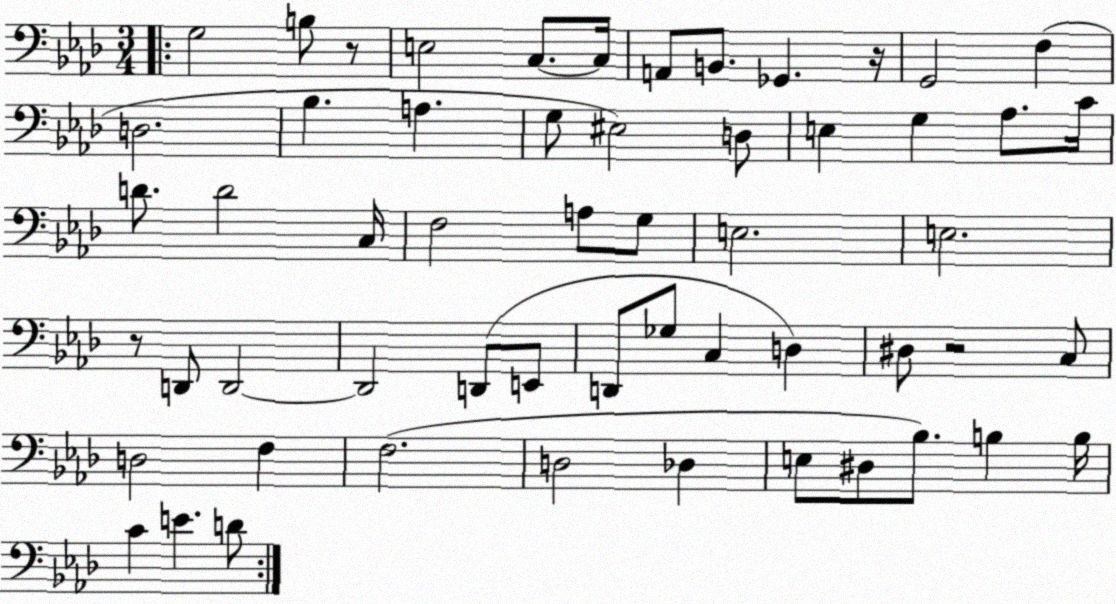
X:1
T:
M:3/4
L:1/8
K:Ab clef=bass
|: G,4 =B, z | =E,4 C,3/2- C,/2 | =A,, =B,,3/2 _G,,3 z/2 | G,,4 (F,2 |
=D,6 | B,3 =A,3 | G, ^E,4) =D, | =E,2 G,2 A,3/2 C/2 |
=D3/2 =D4 C,/2 | F,4 =A, G, | =E,6 | =E,6 |
z =D,, =D,,4- | =D,,4 (=D,, =E,, | =D,, _G, C,2 =D,2) | ^D, z4 C, |
=D,4 F,2 | (F,6 | =D,4 _D,2 | =E, ^D, B,3/2) =B,2 =B,/2 |
C2 =E3 =D :|